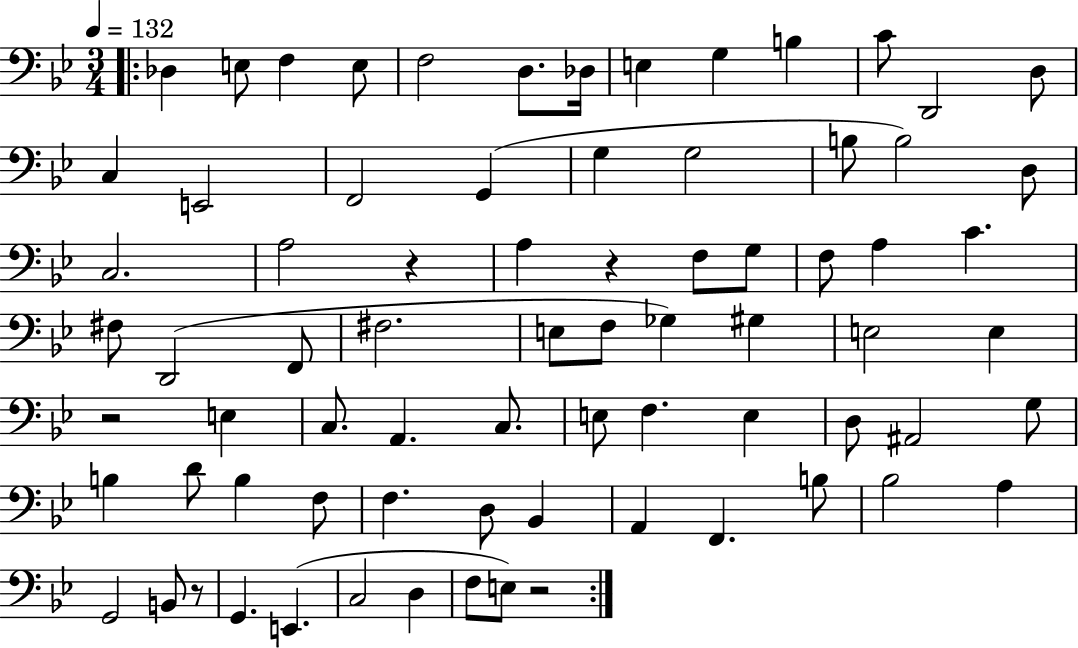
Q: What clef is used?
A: bass